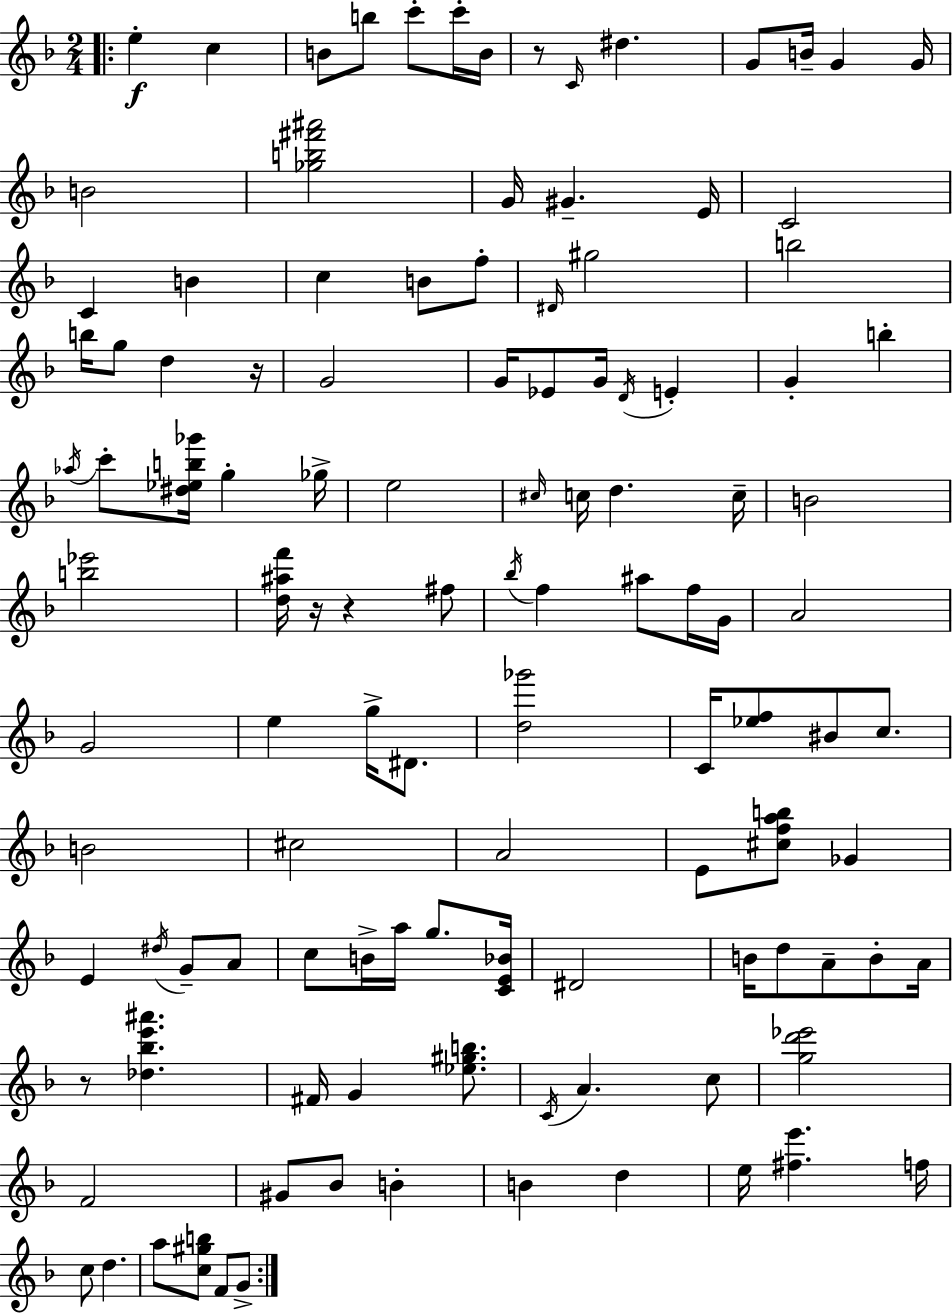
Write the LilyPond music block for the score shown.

{
  \clef treble
  \numericTimeSignature
  \time 2/4
  \key d \minor
  \repeat volta 2 { \bar ".|:" e''4-.\f c''4 | b'8 b''8 c'''8-. c'''16-. b'16 | r8 \grace { c'16 } dis''4. | g'8 b'16-- g'4 g'16 | \break b'2 | <ges'' b'' fis''' ais'''>2 | g'16 gis'4.-- e'16 | c'2 | \break c'4 b'4 | c''4 b'8 f''8-. | \grace { dis'16 } gis''2 | b''2 | \break b''16 g''8 d''4 r16 | g'2 | g'16 ees'8 g'16 \acciaccatura { d'16 } e'4-. | g'4-. b''4-. | \break \acciaccatura { aes''16 } c'''8-. <dis'' ees'' b'' ges'''>16 g''4-. ges''16-> | e''2 | \grace { cis''16 } c''16 d''4. c''16-- | b'2 | \break <b'' ees'''>2 | <d'' ais'' f'''>16 r16 r4 fis''8 | \acciaccatura { bes''16 } f''4 ais''8 f''16 g'16 | a'2 | \break g'2 | e''4 g''16-> dis'8. | <d'' ges'''>2 | c'16 <ees'' f''>8 bis'8 c''8. | \break b'2 | cis''2 | a'2 | e'8 <cis'' f'' a'' b''>8 ges'4 | \break e'4 \acciaccatura { dis''16 } g'8-- a'8 | c''8 b'16-> a''16 g''8. <c' e' bes'>16 | dis'2 | b'16 d''8 a'8-- b'8-. a'16 | \break r8 <des'' bes'' e''' ais'''>4. | fis'16 g'4 <ees'' gis'' b''>8. | \acciaccatura { c'16 } a'4. c''8 | <g'' d''' ees'''>2 | \break f'2 | gis'8 bes'8 b'4-. | b'4 d''4 | e''16 <fis'' e'''>4. f''16 | \break c''8 d''4. | a''8 <c'' gis'' b''>8 f'8 g'8-> | }
}